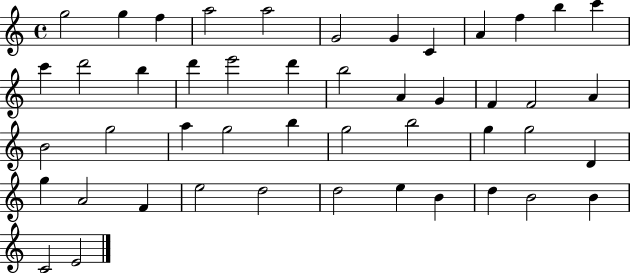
G5/h G5/q F5/q A5/h A5/h G4/h G4/q C4/q A4/q F5/q B5/q C6/q C6/q D6/h B5/q D6/q E6/h D6/q B5/h A4/q G4/q F4/q F4/h A4/q B4/h G5/h A5/q G5/h B5/q G5/h B5/h G5/q G5/h D4/q G5/q A4/h F4/q E5/h D5/h D5/h E5/q B4/q D5/q B4/h B4/q C4/h E4/h